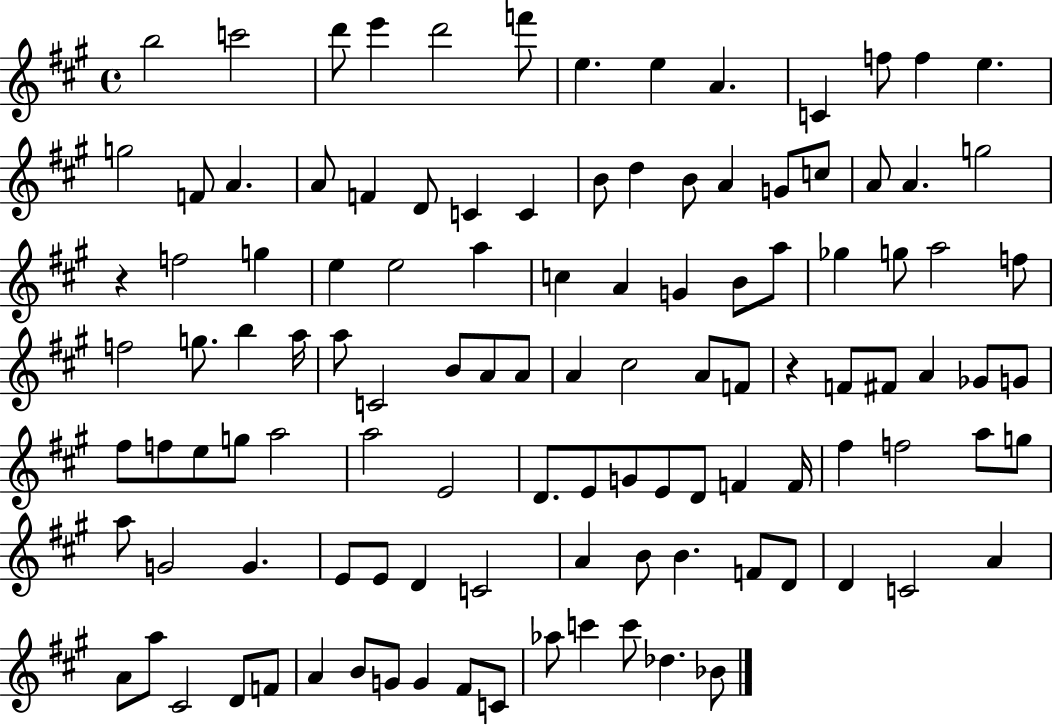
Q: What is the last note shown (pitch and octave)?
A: Bb4